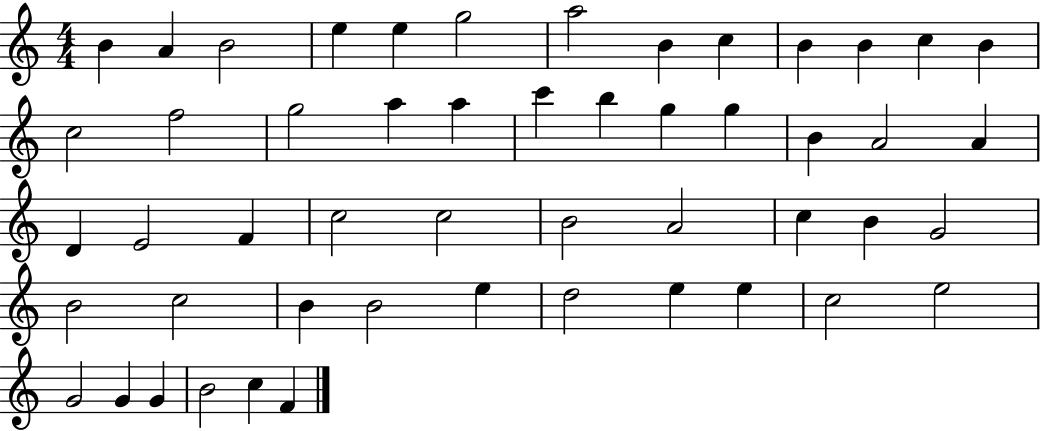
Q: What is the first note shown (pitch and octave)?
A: B4